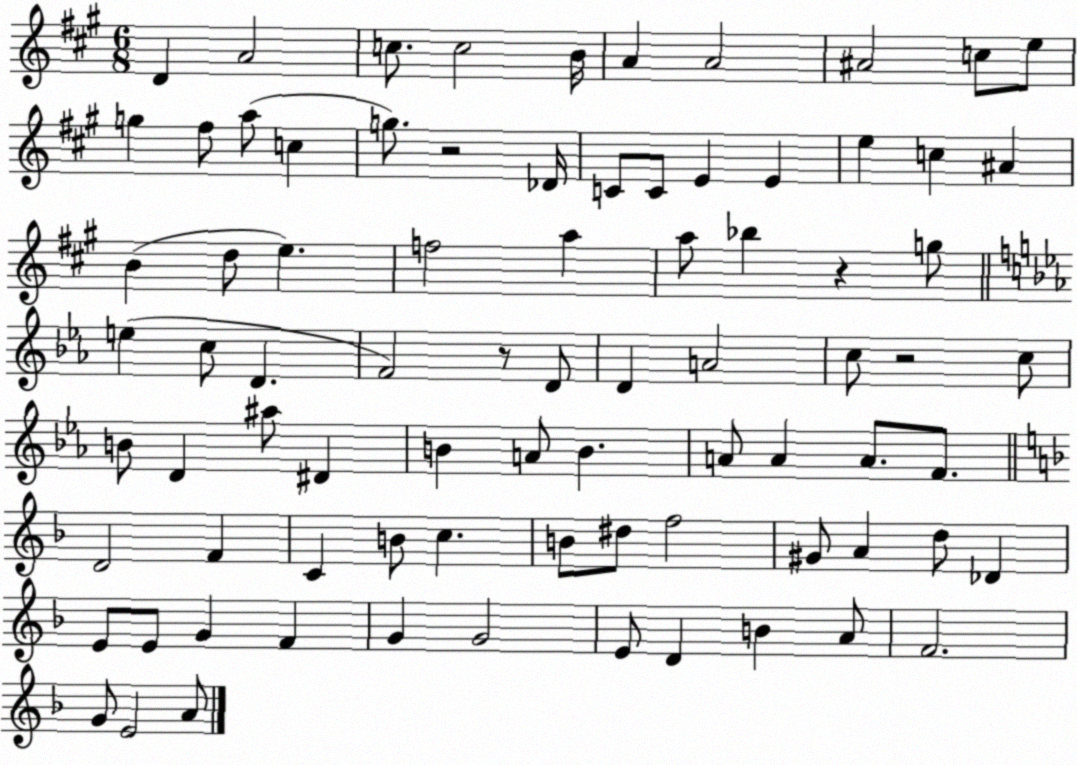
X:1
T:
M:6/8
L:1/8
K:A
D2 A4 | =c3/2 =c4 B/2 | A2 A4 | ^A4 =c e |
=g2 f (a =c2 | =g3/2) z4 _D/2 | =C =C E2 E2 | e2 =c2 ^A2 |
(B2 d e3) | =f4 a2 | a _b2 z2 =g ||
K:Eb
(=e2 c D3 | F4) z D | D2 =A4 | c z4 c |
=B D2 ^a ^D2 | =B2 =A =B3 | =A =A2 =A3/2 F3/2 ||
K:F
D4 F2 | C2 =B c3 | =B ^d f4 | ^G A2 d _D2 |
E E G2 F2 | G2 G4 | E D2 =B2 A | F6 |
G E4 A |]